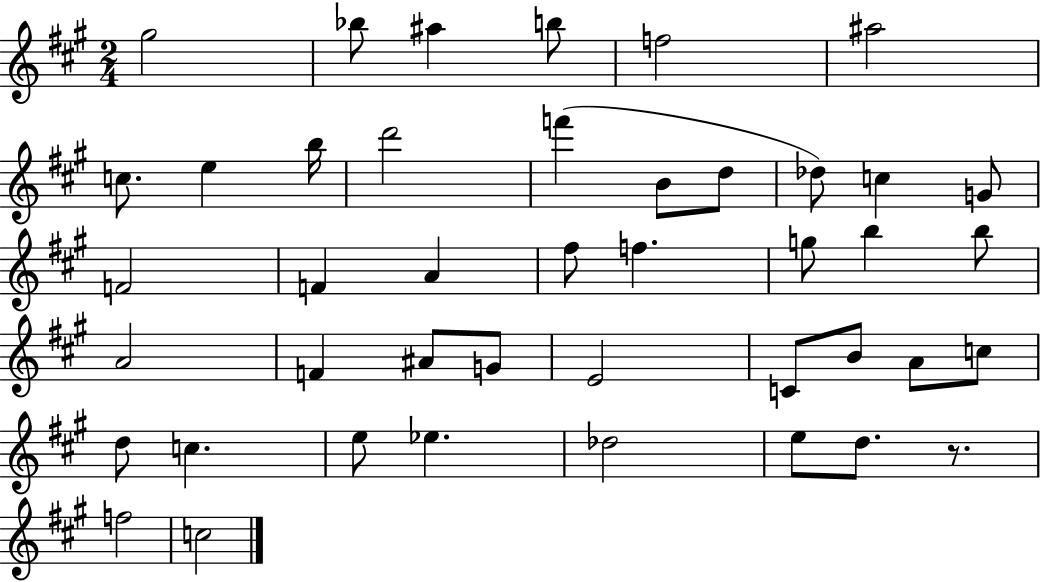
{
  \clef treble
  \numericTimeSignature
  \time 2/4
  \key a \major
  gis''2 | bes''8 ais''4 b''8 | f''2 | ais''2 | \break c''8. e''4 b''16 | d'''2 | f'''4( b'8 d''8 | des''8) c''4 g'8 | \break f'2 | f'4 a'4 | fis''8 f''4. | g''8 b''4 b''8 | \break a'2 | f'4 ais'8 g'8 | e'2 | c'8 b'8 a'8 c''8 | \break d''8 c''4. | e''8 ees''4. | des''2 | e''8 d''8. r8. | \break f''2 | c''2 | \bar "|."
}